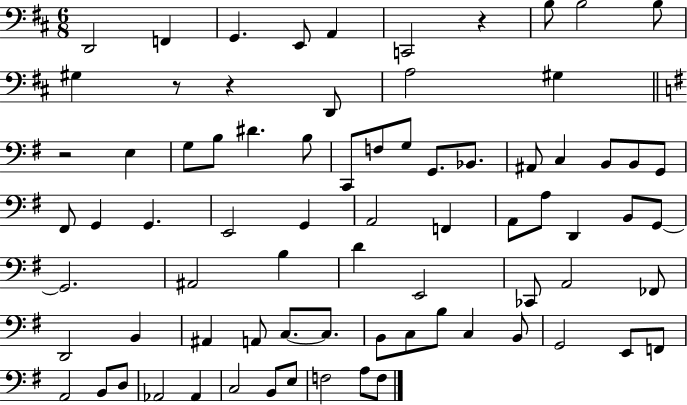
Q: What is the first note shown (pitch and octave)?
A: D2